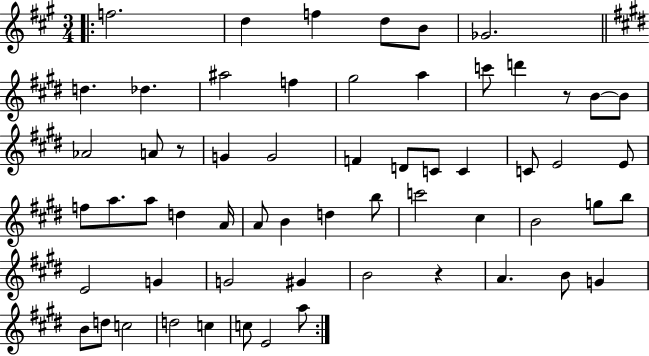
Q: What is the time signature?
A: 3/4